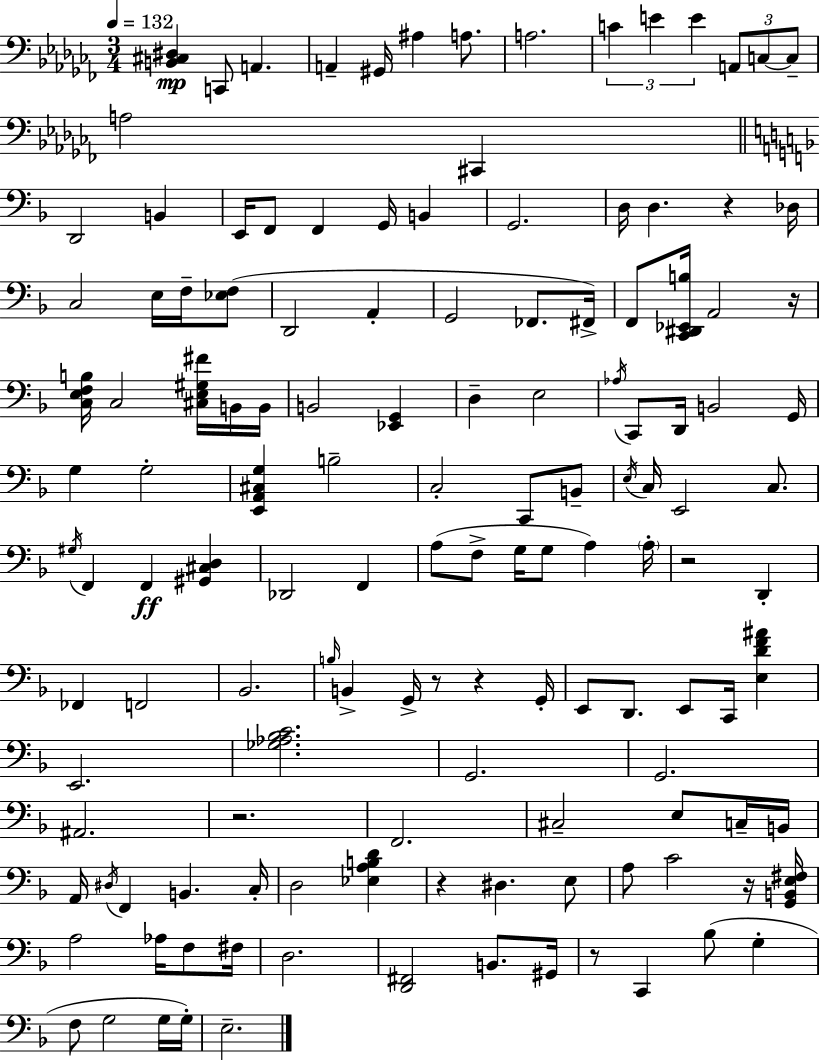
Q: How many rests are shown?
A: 9